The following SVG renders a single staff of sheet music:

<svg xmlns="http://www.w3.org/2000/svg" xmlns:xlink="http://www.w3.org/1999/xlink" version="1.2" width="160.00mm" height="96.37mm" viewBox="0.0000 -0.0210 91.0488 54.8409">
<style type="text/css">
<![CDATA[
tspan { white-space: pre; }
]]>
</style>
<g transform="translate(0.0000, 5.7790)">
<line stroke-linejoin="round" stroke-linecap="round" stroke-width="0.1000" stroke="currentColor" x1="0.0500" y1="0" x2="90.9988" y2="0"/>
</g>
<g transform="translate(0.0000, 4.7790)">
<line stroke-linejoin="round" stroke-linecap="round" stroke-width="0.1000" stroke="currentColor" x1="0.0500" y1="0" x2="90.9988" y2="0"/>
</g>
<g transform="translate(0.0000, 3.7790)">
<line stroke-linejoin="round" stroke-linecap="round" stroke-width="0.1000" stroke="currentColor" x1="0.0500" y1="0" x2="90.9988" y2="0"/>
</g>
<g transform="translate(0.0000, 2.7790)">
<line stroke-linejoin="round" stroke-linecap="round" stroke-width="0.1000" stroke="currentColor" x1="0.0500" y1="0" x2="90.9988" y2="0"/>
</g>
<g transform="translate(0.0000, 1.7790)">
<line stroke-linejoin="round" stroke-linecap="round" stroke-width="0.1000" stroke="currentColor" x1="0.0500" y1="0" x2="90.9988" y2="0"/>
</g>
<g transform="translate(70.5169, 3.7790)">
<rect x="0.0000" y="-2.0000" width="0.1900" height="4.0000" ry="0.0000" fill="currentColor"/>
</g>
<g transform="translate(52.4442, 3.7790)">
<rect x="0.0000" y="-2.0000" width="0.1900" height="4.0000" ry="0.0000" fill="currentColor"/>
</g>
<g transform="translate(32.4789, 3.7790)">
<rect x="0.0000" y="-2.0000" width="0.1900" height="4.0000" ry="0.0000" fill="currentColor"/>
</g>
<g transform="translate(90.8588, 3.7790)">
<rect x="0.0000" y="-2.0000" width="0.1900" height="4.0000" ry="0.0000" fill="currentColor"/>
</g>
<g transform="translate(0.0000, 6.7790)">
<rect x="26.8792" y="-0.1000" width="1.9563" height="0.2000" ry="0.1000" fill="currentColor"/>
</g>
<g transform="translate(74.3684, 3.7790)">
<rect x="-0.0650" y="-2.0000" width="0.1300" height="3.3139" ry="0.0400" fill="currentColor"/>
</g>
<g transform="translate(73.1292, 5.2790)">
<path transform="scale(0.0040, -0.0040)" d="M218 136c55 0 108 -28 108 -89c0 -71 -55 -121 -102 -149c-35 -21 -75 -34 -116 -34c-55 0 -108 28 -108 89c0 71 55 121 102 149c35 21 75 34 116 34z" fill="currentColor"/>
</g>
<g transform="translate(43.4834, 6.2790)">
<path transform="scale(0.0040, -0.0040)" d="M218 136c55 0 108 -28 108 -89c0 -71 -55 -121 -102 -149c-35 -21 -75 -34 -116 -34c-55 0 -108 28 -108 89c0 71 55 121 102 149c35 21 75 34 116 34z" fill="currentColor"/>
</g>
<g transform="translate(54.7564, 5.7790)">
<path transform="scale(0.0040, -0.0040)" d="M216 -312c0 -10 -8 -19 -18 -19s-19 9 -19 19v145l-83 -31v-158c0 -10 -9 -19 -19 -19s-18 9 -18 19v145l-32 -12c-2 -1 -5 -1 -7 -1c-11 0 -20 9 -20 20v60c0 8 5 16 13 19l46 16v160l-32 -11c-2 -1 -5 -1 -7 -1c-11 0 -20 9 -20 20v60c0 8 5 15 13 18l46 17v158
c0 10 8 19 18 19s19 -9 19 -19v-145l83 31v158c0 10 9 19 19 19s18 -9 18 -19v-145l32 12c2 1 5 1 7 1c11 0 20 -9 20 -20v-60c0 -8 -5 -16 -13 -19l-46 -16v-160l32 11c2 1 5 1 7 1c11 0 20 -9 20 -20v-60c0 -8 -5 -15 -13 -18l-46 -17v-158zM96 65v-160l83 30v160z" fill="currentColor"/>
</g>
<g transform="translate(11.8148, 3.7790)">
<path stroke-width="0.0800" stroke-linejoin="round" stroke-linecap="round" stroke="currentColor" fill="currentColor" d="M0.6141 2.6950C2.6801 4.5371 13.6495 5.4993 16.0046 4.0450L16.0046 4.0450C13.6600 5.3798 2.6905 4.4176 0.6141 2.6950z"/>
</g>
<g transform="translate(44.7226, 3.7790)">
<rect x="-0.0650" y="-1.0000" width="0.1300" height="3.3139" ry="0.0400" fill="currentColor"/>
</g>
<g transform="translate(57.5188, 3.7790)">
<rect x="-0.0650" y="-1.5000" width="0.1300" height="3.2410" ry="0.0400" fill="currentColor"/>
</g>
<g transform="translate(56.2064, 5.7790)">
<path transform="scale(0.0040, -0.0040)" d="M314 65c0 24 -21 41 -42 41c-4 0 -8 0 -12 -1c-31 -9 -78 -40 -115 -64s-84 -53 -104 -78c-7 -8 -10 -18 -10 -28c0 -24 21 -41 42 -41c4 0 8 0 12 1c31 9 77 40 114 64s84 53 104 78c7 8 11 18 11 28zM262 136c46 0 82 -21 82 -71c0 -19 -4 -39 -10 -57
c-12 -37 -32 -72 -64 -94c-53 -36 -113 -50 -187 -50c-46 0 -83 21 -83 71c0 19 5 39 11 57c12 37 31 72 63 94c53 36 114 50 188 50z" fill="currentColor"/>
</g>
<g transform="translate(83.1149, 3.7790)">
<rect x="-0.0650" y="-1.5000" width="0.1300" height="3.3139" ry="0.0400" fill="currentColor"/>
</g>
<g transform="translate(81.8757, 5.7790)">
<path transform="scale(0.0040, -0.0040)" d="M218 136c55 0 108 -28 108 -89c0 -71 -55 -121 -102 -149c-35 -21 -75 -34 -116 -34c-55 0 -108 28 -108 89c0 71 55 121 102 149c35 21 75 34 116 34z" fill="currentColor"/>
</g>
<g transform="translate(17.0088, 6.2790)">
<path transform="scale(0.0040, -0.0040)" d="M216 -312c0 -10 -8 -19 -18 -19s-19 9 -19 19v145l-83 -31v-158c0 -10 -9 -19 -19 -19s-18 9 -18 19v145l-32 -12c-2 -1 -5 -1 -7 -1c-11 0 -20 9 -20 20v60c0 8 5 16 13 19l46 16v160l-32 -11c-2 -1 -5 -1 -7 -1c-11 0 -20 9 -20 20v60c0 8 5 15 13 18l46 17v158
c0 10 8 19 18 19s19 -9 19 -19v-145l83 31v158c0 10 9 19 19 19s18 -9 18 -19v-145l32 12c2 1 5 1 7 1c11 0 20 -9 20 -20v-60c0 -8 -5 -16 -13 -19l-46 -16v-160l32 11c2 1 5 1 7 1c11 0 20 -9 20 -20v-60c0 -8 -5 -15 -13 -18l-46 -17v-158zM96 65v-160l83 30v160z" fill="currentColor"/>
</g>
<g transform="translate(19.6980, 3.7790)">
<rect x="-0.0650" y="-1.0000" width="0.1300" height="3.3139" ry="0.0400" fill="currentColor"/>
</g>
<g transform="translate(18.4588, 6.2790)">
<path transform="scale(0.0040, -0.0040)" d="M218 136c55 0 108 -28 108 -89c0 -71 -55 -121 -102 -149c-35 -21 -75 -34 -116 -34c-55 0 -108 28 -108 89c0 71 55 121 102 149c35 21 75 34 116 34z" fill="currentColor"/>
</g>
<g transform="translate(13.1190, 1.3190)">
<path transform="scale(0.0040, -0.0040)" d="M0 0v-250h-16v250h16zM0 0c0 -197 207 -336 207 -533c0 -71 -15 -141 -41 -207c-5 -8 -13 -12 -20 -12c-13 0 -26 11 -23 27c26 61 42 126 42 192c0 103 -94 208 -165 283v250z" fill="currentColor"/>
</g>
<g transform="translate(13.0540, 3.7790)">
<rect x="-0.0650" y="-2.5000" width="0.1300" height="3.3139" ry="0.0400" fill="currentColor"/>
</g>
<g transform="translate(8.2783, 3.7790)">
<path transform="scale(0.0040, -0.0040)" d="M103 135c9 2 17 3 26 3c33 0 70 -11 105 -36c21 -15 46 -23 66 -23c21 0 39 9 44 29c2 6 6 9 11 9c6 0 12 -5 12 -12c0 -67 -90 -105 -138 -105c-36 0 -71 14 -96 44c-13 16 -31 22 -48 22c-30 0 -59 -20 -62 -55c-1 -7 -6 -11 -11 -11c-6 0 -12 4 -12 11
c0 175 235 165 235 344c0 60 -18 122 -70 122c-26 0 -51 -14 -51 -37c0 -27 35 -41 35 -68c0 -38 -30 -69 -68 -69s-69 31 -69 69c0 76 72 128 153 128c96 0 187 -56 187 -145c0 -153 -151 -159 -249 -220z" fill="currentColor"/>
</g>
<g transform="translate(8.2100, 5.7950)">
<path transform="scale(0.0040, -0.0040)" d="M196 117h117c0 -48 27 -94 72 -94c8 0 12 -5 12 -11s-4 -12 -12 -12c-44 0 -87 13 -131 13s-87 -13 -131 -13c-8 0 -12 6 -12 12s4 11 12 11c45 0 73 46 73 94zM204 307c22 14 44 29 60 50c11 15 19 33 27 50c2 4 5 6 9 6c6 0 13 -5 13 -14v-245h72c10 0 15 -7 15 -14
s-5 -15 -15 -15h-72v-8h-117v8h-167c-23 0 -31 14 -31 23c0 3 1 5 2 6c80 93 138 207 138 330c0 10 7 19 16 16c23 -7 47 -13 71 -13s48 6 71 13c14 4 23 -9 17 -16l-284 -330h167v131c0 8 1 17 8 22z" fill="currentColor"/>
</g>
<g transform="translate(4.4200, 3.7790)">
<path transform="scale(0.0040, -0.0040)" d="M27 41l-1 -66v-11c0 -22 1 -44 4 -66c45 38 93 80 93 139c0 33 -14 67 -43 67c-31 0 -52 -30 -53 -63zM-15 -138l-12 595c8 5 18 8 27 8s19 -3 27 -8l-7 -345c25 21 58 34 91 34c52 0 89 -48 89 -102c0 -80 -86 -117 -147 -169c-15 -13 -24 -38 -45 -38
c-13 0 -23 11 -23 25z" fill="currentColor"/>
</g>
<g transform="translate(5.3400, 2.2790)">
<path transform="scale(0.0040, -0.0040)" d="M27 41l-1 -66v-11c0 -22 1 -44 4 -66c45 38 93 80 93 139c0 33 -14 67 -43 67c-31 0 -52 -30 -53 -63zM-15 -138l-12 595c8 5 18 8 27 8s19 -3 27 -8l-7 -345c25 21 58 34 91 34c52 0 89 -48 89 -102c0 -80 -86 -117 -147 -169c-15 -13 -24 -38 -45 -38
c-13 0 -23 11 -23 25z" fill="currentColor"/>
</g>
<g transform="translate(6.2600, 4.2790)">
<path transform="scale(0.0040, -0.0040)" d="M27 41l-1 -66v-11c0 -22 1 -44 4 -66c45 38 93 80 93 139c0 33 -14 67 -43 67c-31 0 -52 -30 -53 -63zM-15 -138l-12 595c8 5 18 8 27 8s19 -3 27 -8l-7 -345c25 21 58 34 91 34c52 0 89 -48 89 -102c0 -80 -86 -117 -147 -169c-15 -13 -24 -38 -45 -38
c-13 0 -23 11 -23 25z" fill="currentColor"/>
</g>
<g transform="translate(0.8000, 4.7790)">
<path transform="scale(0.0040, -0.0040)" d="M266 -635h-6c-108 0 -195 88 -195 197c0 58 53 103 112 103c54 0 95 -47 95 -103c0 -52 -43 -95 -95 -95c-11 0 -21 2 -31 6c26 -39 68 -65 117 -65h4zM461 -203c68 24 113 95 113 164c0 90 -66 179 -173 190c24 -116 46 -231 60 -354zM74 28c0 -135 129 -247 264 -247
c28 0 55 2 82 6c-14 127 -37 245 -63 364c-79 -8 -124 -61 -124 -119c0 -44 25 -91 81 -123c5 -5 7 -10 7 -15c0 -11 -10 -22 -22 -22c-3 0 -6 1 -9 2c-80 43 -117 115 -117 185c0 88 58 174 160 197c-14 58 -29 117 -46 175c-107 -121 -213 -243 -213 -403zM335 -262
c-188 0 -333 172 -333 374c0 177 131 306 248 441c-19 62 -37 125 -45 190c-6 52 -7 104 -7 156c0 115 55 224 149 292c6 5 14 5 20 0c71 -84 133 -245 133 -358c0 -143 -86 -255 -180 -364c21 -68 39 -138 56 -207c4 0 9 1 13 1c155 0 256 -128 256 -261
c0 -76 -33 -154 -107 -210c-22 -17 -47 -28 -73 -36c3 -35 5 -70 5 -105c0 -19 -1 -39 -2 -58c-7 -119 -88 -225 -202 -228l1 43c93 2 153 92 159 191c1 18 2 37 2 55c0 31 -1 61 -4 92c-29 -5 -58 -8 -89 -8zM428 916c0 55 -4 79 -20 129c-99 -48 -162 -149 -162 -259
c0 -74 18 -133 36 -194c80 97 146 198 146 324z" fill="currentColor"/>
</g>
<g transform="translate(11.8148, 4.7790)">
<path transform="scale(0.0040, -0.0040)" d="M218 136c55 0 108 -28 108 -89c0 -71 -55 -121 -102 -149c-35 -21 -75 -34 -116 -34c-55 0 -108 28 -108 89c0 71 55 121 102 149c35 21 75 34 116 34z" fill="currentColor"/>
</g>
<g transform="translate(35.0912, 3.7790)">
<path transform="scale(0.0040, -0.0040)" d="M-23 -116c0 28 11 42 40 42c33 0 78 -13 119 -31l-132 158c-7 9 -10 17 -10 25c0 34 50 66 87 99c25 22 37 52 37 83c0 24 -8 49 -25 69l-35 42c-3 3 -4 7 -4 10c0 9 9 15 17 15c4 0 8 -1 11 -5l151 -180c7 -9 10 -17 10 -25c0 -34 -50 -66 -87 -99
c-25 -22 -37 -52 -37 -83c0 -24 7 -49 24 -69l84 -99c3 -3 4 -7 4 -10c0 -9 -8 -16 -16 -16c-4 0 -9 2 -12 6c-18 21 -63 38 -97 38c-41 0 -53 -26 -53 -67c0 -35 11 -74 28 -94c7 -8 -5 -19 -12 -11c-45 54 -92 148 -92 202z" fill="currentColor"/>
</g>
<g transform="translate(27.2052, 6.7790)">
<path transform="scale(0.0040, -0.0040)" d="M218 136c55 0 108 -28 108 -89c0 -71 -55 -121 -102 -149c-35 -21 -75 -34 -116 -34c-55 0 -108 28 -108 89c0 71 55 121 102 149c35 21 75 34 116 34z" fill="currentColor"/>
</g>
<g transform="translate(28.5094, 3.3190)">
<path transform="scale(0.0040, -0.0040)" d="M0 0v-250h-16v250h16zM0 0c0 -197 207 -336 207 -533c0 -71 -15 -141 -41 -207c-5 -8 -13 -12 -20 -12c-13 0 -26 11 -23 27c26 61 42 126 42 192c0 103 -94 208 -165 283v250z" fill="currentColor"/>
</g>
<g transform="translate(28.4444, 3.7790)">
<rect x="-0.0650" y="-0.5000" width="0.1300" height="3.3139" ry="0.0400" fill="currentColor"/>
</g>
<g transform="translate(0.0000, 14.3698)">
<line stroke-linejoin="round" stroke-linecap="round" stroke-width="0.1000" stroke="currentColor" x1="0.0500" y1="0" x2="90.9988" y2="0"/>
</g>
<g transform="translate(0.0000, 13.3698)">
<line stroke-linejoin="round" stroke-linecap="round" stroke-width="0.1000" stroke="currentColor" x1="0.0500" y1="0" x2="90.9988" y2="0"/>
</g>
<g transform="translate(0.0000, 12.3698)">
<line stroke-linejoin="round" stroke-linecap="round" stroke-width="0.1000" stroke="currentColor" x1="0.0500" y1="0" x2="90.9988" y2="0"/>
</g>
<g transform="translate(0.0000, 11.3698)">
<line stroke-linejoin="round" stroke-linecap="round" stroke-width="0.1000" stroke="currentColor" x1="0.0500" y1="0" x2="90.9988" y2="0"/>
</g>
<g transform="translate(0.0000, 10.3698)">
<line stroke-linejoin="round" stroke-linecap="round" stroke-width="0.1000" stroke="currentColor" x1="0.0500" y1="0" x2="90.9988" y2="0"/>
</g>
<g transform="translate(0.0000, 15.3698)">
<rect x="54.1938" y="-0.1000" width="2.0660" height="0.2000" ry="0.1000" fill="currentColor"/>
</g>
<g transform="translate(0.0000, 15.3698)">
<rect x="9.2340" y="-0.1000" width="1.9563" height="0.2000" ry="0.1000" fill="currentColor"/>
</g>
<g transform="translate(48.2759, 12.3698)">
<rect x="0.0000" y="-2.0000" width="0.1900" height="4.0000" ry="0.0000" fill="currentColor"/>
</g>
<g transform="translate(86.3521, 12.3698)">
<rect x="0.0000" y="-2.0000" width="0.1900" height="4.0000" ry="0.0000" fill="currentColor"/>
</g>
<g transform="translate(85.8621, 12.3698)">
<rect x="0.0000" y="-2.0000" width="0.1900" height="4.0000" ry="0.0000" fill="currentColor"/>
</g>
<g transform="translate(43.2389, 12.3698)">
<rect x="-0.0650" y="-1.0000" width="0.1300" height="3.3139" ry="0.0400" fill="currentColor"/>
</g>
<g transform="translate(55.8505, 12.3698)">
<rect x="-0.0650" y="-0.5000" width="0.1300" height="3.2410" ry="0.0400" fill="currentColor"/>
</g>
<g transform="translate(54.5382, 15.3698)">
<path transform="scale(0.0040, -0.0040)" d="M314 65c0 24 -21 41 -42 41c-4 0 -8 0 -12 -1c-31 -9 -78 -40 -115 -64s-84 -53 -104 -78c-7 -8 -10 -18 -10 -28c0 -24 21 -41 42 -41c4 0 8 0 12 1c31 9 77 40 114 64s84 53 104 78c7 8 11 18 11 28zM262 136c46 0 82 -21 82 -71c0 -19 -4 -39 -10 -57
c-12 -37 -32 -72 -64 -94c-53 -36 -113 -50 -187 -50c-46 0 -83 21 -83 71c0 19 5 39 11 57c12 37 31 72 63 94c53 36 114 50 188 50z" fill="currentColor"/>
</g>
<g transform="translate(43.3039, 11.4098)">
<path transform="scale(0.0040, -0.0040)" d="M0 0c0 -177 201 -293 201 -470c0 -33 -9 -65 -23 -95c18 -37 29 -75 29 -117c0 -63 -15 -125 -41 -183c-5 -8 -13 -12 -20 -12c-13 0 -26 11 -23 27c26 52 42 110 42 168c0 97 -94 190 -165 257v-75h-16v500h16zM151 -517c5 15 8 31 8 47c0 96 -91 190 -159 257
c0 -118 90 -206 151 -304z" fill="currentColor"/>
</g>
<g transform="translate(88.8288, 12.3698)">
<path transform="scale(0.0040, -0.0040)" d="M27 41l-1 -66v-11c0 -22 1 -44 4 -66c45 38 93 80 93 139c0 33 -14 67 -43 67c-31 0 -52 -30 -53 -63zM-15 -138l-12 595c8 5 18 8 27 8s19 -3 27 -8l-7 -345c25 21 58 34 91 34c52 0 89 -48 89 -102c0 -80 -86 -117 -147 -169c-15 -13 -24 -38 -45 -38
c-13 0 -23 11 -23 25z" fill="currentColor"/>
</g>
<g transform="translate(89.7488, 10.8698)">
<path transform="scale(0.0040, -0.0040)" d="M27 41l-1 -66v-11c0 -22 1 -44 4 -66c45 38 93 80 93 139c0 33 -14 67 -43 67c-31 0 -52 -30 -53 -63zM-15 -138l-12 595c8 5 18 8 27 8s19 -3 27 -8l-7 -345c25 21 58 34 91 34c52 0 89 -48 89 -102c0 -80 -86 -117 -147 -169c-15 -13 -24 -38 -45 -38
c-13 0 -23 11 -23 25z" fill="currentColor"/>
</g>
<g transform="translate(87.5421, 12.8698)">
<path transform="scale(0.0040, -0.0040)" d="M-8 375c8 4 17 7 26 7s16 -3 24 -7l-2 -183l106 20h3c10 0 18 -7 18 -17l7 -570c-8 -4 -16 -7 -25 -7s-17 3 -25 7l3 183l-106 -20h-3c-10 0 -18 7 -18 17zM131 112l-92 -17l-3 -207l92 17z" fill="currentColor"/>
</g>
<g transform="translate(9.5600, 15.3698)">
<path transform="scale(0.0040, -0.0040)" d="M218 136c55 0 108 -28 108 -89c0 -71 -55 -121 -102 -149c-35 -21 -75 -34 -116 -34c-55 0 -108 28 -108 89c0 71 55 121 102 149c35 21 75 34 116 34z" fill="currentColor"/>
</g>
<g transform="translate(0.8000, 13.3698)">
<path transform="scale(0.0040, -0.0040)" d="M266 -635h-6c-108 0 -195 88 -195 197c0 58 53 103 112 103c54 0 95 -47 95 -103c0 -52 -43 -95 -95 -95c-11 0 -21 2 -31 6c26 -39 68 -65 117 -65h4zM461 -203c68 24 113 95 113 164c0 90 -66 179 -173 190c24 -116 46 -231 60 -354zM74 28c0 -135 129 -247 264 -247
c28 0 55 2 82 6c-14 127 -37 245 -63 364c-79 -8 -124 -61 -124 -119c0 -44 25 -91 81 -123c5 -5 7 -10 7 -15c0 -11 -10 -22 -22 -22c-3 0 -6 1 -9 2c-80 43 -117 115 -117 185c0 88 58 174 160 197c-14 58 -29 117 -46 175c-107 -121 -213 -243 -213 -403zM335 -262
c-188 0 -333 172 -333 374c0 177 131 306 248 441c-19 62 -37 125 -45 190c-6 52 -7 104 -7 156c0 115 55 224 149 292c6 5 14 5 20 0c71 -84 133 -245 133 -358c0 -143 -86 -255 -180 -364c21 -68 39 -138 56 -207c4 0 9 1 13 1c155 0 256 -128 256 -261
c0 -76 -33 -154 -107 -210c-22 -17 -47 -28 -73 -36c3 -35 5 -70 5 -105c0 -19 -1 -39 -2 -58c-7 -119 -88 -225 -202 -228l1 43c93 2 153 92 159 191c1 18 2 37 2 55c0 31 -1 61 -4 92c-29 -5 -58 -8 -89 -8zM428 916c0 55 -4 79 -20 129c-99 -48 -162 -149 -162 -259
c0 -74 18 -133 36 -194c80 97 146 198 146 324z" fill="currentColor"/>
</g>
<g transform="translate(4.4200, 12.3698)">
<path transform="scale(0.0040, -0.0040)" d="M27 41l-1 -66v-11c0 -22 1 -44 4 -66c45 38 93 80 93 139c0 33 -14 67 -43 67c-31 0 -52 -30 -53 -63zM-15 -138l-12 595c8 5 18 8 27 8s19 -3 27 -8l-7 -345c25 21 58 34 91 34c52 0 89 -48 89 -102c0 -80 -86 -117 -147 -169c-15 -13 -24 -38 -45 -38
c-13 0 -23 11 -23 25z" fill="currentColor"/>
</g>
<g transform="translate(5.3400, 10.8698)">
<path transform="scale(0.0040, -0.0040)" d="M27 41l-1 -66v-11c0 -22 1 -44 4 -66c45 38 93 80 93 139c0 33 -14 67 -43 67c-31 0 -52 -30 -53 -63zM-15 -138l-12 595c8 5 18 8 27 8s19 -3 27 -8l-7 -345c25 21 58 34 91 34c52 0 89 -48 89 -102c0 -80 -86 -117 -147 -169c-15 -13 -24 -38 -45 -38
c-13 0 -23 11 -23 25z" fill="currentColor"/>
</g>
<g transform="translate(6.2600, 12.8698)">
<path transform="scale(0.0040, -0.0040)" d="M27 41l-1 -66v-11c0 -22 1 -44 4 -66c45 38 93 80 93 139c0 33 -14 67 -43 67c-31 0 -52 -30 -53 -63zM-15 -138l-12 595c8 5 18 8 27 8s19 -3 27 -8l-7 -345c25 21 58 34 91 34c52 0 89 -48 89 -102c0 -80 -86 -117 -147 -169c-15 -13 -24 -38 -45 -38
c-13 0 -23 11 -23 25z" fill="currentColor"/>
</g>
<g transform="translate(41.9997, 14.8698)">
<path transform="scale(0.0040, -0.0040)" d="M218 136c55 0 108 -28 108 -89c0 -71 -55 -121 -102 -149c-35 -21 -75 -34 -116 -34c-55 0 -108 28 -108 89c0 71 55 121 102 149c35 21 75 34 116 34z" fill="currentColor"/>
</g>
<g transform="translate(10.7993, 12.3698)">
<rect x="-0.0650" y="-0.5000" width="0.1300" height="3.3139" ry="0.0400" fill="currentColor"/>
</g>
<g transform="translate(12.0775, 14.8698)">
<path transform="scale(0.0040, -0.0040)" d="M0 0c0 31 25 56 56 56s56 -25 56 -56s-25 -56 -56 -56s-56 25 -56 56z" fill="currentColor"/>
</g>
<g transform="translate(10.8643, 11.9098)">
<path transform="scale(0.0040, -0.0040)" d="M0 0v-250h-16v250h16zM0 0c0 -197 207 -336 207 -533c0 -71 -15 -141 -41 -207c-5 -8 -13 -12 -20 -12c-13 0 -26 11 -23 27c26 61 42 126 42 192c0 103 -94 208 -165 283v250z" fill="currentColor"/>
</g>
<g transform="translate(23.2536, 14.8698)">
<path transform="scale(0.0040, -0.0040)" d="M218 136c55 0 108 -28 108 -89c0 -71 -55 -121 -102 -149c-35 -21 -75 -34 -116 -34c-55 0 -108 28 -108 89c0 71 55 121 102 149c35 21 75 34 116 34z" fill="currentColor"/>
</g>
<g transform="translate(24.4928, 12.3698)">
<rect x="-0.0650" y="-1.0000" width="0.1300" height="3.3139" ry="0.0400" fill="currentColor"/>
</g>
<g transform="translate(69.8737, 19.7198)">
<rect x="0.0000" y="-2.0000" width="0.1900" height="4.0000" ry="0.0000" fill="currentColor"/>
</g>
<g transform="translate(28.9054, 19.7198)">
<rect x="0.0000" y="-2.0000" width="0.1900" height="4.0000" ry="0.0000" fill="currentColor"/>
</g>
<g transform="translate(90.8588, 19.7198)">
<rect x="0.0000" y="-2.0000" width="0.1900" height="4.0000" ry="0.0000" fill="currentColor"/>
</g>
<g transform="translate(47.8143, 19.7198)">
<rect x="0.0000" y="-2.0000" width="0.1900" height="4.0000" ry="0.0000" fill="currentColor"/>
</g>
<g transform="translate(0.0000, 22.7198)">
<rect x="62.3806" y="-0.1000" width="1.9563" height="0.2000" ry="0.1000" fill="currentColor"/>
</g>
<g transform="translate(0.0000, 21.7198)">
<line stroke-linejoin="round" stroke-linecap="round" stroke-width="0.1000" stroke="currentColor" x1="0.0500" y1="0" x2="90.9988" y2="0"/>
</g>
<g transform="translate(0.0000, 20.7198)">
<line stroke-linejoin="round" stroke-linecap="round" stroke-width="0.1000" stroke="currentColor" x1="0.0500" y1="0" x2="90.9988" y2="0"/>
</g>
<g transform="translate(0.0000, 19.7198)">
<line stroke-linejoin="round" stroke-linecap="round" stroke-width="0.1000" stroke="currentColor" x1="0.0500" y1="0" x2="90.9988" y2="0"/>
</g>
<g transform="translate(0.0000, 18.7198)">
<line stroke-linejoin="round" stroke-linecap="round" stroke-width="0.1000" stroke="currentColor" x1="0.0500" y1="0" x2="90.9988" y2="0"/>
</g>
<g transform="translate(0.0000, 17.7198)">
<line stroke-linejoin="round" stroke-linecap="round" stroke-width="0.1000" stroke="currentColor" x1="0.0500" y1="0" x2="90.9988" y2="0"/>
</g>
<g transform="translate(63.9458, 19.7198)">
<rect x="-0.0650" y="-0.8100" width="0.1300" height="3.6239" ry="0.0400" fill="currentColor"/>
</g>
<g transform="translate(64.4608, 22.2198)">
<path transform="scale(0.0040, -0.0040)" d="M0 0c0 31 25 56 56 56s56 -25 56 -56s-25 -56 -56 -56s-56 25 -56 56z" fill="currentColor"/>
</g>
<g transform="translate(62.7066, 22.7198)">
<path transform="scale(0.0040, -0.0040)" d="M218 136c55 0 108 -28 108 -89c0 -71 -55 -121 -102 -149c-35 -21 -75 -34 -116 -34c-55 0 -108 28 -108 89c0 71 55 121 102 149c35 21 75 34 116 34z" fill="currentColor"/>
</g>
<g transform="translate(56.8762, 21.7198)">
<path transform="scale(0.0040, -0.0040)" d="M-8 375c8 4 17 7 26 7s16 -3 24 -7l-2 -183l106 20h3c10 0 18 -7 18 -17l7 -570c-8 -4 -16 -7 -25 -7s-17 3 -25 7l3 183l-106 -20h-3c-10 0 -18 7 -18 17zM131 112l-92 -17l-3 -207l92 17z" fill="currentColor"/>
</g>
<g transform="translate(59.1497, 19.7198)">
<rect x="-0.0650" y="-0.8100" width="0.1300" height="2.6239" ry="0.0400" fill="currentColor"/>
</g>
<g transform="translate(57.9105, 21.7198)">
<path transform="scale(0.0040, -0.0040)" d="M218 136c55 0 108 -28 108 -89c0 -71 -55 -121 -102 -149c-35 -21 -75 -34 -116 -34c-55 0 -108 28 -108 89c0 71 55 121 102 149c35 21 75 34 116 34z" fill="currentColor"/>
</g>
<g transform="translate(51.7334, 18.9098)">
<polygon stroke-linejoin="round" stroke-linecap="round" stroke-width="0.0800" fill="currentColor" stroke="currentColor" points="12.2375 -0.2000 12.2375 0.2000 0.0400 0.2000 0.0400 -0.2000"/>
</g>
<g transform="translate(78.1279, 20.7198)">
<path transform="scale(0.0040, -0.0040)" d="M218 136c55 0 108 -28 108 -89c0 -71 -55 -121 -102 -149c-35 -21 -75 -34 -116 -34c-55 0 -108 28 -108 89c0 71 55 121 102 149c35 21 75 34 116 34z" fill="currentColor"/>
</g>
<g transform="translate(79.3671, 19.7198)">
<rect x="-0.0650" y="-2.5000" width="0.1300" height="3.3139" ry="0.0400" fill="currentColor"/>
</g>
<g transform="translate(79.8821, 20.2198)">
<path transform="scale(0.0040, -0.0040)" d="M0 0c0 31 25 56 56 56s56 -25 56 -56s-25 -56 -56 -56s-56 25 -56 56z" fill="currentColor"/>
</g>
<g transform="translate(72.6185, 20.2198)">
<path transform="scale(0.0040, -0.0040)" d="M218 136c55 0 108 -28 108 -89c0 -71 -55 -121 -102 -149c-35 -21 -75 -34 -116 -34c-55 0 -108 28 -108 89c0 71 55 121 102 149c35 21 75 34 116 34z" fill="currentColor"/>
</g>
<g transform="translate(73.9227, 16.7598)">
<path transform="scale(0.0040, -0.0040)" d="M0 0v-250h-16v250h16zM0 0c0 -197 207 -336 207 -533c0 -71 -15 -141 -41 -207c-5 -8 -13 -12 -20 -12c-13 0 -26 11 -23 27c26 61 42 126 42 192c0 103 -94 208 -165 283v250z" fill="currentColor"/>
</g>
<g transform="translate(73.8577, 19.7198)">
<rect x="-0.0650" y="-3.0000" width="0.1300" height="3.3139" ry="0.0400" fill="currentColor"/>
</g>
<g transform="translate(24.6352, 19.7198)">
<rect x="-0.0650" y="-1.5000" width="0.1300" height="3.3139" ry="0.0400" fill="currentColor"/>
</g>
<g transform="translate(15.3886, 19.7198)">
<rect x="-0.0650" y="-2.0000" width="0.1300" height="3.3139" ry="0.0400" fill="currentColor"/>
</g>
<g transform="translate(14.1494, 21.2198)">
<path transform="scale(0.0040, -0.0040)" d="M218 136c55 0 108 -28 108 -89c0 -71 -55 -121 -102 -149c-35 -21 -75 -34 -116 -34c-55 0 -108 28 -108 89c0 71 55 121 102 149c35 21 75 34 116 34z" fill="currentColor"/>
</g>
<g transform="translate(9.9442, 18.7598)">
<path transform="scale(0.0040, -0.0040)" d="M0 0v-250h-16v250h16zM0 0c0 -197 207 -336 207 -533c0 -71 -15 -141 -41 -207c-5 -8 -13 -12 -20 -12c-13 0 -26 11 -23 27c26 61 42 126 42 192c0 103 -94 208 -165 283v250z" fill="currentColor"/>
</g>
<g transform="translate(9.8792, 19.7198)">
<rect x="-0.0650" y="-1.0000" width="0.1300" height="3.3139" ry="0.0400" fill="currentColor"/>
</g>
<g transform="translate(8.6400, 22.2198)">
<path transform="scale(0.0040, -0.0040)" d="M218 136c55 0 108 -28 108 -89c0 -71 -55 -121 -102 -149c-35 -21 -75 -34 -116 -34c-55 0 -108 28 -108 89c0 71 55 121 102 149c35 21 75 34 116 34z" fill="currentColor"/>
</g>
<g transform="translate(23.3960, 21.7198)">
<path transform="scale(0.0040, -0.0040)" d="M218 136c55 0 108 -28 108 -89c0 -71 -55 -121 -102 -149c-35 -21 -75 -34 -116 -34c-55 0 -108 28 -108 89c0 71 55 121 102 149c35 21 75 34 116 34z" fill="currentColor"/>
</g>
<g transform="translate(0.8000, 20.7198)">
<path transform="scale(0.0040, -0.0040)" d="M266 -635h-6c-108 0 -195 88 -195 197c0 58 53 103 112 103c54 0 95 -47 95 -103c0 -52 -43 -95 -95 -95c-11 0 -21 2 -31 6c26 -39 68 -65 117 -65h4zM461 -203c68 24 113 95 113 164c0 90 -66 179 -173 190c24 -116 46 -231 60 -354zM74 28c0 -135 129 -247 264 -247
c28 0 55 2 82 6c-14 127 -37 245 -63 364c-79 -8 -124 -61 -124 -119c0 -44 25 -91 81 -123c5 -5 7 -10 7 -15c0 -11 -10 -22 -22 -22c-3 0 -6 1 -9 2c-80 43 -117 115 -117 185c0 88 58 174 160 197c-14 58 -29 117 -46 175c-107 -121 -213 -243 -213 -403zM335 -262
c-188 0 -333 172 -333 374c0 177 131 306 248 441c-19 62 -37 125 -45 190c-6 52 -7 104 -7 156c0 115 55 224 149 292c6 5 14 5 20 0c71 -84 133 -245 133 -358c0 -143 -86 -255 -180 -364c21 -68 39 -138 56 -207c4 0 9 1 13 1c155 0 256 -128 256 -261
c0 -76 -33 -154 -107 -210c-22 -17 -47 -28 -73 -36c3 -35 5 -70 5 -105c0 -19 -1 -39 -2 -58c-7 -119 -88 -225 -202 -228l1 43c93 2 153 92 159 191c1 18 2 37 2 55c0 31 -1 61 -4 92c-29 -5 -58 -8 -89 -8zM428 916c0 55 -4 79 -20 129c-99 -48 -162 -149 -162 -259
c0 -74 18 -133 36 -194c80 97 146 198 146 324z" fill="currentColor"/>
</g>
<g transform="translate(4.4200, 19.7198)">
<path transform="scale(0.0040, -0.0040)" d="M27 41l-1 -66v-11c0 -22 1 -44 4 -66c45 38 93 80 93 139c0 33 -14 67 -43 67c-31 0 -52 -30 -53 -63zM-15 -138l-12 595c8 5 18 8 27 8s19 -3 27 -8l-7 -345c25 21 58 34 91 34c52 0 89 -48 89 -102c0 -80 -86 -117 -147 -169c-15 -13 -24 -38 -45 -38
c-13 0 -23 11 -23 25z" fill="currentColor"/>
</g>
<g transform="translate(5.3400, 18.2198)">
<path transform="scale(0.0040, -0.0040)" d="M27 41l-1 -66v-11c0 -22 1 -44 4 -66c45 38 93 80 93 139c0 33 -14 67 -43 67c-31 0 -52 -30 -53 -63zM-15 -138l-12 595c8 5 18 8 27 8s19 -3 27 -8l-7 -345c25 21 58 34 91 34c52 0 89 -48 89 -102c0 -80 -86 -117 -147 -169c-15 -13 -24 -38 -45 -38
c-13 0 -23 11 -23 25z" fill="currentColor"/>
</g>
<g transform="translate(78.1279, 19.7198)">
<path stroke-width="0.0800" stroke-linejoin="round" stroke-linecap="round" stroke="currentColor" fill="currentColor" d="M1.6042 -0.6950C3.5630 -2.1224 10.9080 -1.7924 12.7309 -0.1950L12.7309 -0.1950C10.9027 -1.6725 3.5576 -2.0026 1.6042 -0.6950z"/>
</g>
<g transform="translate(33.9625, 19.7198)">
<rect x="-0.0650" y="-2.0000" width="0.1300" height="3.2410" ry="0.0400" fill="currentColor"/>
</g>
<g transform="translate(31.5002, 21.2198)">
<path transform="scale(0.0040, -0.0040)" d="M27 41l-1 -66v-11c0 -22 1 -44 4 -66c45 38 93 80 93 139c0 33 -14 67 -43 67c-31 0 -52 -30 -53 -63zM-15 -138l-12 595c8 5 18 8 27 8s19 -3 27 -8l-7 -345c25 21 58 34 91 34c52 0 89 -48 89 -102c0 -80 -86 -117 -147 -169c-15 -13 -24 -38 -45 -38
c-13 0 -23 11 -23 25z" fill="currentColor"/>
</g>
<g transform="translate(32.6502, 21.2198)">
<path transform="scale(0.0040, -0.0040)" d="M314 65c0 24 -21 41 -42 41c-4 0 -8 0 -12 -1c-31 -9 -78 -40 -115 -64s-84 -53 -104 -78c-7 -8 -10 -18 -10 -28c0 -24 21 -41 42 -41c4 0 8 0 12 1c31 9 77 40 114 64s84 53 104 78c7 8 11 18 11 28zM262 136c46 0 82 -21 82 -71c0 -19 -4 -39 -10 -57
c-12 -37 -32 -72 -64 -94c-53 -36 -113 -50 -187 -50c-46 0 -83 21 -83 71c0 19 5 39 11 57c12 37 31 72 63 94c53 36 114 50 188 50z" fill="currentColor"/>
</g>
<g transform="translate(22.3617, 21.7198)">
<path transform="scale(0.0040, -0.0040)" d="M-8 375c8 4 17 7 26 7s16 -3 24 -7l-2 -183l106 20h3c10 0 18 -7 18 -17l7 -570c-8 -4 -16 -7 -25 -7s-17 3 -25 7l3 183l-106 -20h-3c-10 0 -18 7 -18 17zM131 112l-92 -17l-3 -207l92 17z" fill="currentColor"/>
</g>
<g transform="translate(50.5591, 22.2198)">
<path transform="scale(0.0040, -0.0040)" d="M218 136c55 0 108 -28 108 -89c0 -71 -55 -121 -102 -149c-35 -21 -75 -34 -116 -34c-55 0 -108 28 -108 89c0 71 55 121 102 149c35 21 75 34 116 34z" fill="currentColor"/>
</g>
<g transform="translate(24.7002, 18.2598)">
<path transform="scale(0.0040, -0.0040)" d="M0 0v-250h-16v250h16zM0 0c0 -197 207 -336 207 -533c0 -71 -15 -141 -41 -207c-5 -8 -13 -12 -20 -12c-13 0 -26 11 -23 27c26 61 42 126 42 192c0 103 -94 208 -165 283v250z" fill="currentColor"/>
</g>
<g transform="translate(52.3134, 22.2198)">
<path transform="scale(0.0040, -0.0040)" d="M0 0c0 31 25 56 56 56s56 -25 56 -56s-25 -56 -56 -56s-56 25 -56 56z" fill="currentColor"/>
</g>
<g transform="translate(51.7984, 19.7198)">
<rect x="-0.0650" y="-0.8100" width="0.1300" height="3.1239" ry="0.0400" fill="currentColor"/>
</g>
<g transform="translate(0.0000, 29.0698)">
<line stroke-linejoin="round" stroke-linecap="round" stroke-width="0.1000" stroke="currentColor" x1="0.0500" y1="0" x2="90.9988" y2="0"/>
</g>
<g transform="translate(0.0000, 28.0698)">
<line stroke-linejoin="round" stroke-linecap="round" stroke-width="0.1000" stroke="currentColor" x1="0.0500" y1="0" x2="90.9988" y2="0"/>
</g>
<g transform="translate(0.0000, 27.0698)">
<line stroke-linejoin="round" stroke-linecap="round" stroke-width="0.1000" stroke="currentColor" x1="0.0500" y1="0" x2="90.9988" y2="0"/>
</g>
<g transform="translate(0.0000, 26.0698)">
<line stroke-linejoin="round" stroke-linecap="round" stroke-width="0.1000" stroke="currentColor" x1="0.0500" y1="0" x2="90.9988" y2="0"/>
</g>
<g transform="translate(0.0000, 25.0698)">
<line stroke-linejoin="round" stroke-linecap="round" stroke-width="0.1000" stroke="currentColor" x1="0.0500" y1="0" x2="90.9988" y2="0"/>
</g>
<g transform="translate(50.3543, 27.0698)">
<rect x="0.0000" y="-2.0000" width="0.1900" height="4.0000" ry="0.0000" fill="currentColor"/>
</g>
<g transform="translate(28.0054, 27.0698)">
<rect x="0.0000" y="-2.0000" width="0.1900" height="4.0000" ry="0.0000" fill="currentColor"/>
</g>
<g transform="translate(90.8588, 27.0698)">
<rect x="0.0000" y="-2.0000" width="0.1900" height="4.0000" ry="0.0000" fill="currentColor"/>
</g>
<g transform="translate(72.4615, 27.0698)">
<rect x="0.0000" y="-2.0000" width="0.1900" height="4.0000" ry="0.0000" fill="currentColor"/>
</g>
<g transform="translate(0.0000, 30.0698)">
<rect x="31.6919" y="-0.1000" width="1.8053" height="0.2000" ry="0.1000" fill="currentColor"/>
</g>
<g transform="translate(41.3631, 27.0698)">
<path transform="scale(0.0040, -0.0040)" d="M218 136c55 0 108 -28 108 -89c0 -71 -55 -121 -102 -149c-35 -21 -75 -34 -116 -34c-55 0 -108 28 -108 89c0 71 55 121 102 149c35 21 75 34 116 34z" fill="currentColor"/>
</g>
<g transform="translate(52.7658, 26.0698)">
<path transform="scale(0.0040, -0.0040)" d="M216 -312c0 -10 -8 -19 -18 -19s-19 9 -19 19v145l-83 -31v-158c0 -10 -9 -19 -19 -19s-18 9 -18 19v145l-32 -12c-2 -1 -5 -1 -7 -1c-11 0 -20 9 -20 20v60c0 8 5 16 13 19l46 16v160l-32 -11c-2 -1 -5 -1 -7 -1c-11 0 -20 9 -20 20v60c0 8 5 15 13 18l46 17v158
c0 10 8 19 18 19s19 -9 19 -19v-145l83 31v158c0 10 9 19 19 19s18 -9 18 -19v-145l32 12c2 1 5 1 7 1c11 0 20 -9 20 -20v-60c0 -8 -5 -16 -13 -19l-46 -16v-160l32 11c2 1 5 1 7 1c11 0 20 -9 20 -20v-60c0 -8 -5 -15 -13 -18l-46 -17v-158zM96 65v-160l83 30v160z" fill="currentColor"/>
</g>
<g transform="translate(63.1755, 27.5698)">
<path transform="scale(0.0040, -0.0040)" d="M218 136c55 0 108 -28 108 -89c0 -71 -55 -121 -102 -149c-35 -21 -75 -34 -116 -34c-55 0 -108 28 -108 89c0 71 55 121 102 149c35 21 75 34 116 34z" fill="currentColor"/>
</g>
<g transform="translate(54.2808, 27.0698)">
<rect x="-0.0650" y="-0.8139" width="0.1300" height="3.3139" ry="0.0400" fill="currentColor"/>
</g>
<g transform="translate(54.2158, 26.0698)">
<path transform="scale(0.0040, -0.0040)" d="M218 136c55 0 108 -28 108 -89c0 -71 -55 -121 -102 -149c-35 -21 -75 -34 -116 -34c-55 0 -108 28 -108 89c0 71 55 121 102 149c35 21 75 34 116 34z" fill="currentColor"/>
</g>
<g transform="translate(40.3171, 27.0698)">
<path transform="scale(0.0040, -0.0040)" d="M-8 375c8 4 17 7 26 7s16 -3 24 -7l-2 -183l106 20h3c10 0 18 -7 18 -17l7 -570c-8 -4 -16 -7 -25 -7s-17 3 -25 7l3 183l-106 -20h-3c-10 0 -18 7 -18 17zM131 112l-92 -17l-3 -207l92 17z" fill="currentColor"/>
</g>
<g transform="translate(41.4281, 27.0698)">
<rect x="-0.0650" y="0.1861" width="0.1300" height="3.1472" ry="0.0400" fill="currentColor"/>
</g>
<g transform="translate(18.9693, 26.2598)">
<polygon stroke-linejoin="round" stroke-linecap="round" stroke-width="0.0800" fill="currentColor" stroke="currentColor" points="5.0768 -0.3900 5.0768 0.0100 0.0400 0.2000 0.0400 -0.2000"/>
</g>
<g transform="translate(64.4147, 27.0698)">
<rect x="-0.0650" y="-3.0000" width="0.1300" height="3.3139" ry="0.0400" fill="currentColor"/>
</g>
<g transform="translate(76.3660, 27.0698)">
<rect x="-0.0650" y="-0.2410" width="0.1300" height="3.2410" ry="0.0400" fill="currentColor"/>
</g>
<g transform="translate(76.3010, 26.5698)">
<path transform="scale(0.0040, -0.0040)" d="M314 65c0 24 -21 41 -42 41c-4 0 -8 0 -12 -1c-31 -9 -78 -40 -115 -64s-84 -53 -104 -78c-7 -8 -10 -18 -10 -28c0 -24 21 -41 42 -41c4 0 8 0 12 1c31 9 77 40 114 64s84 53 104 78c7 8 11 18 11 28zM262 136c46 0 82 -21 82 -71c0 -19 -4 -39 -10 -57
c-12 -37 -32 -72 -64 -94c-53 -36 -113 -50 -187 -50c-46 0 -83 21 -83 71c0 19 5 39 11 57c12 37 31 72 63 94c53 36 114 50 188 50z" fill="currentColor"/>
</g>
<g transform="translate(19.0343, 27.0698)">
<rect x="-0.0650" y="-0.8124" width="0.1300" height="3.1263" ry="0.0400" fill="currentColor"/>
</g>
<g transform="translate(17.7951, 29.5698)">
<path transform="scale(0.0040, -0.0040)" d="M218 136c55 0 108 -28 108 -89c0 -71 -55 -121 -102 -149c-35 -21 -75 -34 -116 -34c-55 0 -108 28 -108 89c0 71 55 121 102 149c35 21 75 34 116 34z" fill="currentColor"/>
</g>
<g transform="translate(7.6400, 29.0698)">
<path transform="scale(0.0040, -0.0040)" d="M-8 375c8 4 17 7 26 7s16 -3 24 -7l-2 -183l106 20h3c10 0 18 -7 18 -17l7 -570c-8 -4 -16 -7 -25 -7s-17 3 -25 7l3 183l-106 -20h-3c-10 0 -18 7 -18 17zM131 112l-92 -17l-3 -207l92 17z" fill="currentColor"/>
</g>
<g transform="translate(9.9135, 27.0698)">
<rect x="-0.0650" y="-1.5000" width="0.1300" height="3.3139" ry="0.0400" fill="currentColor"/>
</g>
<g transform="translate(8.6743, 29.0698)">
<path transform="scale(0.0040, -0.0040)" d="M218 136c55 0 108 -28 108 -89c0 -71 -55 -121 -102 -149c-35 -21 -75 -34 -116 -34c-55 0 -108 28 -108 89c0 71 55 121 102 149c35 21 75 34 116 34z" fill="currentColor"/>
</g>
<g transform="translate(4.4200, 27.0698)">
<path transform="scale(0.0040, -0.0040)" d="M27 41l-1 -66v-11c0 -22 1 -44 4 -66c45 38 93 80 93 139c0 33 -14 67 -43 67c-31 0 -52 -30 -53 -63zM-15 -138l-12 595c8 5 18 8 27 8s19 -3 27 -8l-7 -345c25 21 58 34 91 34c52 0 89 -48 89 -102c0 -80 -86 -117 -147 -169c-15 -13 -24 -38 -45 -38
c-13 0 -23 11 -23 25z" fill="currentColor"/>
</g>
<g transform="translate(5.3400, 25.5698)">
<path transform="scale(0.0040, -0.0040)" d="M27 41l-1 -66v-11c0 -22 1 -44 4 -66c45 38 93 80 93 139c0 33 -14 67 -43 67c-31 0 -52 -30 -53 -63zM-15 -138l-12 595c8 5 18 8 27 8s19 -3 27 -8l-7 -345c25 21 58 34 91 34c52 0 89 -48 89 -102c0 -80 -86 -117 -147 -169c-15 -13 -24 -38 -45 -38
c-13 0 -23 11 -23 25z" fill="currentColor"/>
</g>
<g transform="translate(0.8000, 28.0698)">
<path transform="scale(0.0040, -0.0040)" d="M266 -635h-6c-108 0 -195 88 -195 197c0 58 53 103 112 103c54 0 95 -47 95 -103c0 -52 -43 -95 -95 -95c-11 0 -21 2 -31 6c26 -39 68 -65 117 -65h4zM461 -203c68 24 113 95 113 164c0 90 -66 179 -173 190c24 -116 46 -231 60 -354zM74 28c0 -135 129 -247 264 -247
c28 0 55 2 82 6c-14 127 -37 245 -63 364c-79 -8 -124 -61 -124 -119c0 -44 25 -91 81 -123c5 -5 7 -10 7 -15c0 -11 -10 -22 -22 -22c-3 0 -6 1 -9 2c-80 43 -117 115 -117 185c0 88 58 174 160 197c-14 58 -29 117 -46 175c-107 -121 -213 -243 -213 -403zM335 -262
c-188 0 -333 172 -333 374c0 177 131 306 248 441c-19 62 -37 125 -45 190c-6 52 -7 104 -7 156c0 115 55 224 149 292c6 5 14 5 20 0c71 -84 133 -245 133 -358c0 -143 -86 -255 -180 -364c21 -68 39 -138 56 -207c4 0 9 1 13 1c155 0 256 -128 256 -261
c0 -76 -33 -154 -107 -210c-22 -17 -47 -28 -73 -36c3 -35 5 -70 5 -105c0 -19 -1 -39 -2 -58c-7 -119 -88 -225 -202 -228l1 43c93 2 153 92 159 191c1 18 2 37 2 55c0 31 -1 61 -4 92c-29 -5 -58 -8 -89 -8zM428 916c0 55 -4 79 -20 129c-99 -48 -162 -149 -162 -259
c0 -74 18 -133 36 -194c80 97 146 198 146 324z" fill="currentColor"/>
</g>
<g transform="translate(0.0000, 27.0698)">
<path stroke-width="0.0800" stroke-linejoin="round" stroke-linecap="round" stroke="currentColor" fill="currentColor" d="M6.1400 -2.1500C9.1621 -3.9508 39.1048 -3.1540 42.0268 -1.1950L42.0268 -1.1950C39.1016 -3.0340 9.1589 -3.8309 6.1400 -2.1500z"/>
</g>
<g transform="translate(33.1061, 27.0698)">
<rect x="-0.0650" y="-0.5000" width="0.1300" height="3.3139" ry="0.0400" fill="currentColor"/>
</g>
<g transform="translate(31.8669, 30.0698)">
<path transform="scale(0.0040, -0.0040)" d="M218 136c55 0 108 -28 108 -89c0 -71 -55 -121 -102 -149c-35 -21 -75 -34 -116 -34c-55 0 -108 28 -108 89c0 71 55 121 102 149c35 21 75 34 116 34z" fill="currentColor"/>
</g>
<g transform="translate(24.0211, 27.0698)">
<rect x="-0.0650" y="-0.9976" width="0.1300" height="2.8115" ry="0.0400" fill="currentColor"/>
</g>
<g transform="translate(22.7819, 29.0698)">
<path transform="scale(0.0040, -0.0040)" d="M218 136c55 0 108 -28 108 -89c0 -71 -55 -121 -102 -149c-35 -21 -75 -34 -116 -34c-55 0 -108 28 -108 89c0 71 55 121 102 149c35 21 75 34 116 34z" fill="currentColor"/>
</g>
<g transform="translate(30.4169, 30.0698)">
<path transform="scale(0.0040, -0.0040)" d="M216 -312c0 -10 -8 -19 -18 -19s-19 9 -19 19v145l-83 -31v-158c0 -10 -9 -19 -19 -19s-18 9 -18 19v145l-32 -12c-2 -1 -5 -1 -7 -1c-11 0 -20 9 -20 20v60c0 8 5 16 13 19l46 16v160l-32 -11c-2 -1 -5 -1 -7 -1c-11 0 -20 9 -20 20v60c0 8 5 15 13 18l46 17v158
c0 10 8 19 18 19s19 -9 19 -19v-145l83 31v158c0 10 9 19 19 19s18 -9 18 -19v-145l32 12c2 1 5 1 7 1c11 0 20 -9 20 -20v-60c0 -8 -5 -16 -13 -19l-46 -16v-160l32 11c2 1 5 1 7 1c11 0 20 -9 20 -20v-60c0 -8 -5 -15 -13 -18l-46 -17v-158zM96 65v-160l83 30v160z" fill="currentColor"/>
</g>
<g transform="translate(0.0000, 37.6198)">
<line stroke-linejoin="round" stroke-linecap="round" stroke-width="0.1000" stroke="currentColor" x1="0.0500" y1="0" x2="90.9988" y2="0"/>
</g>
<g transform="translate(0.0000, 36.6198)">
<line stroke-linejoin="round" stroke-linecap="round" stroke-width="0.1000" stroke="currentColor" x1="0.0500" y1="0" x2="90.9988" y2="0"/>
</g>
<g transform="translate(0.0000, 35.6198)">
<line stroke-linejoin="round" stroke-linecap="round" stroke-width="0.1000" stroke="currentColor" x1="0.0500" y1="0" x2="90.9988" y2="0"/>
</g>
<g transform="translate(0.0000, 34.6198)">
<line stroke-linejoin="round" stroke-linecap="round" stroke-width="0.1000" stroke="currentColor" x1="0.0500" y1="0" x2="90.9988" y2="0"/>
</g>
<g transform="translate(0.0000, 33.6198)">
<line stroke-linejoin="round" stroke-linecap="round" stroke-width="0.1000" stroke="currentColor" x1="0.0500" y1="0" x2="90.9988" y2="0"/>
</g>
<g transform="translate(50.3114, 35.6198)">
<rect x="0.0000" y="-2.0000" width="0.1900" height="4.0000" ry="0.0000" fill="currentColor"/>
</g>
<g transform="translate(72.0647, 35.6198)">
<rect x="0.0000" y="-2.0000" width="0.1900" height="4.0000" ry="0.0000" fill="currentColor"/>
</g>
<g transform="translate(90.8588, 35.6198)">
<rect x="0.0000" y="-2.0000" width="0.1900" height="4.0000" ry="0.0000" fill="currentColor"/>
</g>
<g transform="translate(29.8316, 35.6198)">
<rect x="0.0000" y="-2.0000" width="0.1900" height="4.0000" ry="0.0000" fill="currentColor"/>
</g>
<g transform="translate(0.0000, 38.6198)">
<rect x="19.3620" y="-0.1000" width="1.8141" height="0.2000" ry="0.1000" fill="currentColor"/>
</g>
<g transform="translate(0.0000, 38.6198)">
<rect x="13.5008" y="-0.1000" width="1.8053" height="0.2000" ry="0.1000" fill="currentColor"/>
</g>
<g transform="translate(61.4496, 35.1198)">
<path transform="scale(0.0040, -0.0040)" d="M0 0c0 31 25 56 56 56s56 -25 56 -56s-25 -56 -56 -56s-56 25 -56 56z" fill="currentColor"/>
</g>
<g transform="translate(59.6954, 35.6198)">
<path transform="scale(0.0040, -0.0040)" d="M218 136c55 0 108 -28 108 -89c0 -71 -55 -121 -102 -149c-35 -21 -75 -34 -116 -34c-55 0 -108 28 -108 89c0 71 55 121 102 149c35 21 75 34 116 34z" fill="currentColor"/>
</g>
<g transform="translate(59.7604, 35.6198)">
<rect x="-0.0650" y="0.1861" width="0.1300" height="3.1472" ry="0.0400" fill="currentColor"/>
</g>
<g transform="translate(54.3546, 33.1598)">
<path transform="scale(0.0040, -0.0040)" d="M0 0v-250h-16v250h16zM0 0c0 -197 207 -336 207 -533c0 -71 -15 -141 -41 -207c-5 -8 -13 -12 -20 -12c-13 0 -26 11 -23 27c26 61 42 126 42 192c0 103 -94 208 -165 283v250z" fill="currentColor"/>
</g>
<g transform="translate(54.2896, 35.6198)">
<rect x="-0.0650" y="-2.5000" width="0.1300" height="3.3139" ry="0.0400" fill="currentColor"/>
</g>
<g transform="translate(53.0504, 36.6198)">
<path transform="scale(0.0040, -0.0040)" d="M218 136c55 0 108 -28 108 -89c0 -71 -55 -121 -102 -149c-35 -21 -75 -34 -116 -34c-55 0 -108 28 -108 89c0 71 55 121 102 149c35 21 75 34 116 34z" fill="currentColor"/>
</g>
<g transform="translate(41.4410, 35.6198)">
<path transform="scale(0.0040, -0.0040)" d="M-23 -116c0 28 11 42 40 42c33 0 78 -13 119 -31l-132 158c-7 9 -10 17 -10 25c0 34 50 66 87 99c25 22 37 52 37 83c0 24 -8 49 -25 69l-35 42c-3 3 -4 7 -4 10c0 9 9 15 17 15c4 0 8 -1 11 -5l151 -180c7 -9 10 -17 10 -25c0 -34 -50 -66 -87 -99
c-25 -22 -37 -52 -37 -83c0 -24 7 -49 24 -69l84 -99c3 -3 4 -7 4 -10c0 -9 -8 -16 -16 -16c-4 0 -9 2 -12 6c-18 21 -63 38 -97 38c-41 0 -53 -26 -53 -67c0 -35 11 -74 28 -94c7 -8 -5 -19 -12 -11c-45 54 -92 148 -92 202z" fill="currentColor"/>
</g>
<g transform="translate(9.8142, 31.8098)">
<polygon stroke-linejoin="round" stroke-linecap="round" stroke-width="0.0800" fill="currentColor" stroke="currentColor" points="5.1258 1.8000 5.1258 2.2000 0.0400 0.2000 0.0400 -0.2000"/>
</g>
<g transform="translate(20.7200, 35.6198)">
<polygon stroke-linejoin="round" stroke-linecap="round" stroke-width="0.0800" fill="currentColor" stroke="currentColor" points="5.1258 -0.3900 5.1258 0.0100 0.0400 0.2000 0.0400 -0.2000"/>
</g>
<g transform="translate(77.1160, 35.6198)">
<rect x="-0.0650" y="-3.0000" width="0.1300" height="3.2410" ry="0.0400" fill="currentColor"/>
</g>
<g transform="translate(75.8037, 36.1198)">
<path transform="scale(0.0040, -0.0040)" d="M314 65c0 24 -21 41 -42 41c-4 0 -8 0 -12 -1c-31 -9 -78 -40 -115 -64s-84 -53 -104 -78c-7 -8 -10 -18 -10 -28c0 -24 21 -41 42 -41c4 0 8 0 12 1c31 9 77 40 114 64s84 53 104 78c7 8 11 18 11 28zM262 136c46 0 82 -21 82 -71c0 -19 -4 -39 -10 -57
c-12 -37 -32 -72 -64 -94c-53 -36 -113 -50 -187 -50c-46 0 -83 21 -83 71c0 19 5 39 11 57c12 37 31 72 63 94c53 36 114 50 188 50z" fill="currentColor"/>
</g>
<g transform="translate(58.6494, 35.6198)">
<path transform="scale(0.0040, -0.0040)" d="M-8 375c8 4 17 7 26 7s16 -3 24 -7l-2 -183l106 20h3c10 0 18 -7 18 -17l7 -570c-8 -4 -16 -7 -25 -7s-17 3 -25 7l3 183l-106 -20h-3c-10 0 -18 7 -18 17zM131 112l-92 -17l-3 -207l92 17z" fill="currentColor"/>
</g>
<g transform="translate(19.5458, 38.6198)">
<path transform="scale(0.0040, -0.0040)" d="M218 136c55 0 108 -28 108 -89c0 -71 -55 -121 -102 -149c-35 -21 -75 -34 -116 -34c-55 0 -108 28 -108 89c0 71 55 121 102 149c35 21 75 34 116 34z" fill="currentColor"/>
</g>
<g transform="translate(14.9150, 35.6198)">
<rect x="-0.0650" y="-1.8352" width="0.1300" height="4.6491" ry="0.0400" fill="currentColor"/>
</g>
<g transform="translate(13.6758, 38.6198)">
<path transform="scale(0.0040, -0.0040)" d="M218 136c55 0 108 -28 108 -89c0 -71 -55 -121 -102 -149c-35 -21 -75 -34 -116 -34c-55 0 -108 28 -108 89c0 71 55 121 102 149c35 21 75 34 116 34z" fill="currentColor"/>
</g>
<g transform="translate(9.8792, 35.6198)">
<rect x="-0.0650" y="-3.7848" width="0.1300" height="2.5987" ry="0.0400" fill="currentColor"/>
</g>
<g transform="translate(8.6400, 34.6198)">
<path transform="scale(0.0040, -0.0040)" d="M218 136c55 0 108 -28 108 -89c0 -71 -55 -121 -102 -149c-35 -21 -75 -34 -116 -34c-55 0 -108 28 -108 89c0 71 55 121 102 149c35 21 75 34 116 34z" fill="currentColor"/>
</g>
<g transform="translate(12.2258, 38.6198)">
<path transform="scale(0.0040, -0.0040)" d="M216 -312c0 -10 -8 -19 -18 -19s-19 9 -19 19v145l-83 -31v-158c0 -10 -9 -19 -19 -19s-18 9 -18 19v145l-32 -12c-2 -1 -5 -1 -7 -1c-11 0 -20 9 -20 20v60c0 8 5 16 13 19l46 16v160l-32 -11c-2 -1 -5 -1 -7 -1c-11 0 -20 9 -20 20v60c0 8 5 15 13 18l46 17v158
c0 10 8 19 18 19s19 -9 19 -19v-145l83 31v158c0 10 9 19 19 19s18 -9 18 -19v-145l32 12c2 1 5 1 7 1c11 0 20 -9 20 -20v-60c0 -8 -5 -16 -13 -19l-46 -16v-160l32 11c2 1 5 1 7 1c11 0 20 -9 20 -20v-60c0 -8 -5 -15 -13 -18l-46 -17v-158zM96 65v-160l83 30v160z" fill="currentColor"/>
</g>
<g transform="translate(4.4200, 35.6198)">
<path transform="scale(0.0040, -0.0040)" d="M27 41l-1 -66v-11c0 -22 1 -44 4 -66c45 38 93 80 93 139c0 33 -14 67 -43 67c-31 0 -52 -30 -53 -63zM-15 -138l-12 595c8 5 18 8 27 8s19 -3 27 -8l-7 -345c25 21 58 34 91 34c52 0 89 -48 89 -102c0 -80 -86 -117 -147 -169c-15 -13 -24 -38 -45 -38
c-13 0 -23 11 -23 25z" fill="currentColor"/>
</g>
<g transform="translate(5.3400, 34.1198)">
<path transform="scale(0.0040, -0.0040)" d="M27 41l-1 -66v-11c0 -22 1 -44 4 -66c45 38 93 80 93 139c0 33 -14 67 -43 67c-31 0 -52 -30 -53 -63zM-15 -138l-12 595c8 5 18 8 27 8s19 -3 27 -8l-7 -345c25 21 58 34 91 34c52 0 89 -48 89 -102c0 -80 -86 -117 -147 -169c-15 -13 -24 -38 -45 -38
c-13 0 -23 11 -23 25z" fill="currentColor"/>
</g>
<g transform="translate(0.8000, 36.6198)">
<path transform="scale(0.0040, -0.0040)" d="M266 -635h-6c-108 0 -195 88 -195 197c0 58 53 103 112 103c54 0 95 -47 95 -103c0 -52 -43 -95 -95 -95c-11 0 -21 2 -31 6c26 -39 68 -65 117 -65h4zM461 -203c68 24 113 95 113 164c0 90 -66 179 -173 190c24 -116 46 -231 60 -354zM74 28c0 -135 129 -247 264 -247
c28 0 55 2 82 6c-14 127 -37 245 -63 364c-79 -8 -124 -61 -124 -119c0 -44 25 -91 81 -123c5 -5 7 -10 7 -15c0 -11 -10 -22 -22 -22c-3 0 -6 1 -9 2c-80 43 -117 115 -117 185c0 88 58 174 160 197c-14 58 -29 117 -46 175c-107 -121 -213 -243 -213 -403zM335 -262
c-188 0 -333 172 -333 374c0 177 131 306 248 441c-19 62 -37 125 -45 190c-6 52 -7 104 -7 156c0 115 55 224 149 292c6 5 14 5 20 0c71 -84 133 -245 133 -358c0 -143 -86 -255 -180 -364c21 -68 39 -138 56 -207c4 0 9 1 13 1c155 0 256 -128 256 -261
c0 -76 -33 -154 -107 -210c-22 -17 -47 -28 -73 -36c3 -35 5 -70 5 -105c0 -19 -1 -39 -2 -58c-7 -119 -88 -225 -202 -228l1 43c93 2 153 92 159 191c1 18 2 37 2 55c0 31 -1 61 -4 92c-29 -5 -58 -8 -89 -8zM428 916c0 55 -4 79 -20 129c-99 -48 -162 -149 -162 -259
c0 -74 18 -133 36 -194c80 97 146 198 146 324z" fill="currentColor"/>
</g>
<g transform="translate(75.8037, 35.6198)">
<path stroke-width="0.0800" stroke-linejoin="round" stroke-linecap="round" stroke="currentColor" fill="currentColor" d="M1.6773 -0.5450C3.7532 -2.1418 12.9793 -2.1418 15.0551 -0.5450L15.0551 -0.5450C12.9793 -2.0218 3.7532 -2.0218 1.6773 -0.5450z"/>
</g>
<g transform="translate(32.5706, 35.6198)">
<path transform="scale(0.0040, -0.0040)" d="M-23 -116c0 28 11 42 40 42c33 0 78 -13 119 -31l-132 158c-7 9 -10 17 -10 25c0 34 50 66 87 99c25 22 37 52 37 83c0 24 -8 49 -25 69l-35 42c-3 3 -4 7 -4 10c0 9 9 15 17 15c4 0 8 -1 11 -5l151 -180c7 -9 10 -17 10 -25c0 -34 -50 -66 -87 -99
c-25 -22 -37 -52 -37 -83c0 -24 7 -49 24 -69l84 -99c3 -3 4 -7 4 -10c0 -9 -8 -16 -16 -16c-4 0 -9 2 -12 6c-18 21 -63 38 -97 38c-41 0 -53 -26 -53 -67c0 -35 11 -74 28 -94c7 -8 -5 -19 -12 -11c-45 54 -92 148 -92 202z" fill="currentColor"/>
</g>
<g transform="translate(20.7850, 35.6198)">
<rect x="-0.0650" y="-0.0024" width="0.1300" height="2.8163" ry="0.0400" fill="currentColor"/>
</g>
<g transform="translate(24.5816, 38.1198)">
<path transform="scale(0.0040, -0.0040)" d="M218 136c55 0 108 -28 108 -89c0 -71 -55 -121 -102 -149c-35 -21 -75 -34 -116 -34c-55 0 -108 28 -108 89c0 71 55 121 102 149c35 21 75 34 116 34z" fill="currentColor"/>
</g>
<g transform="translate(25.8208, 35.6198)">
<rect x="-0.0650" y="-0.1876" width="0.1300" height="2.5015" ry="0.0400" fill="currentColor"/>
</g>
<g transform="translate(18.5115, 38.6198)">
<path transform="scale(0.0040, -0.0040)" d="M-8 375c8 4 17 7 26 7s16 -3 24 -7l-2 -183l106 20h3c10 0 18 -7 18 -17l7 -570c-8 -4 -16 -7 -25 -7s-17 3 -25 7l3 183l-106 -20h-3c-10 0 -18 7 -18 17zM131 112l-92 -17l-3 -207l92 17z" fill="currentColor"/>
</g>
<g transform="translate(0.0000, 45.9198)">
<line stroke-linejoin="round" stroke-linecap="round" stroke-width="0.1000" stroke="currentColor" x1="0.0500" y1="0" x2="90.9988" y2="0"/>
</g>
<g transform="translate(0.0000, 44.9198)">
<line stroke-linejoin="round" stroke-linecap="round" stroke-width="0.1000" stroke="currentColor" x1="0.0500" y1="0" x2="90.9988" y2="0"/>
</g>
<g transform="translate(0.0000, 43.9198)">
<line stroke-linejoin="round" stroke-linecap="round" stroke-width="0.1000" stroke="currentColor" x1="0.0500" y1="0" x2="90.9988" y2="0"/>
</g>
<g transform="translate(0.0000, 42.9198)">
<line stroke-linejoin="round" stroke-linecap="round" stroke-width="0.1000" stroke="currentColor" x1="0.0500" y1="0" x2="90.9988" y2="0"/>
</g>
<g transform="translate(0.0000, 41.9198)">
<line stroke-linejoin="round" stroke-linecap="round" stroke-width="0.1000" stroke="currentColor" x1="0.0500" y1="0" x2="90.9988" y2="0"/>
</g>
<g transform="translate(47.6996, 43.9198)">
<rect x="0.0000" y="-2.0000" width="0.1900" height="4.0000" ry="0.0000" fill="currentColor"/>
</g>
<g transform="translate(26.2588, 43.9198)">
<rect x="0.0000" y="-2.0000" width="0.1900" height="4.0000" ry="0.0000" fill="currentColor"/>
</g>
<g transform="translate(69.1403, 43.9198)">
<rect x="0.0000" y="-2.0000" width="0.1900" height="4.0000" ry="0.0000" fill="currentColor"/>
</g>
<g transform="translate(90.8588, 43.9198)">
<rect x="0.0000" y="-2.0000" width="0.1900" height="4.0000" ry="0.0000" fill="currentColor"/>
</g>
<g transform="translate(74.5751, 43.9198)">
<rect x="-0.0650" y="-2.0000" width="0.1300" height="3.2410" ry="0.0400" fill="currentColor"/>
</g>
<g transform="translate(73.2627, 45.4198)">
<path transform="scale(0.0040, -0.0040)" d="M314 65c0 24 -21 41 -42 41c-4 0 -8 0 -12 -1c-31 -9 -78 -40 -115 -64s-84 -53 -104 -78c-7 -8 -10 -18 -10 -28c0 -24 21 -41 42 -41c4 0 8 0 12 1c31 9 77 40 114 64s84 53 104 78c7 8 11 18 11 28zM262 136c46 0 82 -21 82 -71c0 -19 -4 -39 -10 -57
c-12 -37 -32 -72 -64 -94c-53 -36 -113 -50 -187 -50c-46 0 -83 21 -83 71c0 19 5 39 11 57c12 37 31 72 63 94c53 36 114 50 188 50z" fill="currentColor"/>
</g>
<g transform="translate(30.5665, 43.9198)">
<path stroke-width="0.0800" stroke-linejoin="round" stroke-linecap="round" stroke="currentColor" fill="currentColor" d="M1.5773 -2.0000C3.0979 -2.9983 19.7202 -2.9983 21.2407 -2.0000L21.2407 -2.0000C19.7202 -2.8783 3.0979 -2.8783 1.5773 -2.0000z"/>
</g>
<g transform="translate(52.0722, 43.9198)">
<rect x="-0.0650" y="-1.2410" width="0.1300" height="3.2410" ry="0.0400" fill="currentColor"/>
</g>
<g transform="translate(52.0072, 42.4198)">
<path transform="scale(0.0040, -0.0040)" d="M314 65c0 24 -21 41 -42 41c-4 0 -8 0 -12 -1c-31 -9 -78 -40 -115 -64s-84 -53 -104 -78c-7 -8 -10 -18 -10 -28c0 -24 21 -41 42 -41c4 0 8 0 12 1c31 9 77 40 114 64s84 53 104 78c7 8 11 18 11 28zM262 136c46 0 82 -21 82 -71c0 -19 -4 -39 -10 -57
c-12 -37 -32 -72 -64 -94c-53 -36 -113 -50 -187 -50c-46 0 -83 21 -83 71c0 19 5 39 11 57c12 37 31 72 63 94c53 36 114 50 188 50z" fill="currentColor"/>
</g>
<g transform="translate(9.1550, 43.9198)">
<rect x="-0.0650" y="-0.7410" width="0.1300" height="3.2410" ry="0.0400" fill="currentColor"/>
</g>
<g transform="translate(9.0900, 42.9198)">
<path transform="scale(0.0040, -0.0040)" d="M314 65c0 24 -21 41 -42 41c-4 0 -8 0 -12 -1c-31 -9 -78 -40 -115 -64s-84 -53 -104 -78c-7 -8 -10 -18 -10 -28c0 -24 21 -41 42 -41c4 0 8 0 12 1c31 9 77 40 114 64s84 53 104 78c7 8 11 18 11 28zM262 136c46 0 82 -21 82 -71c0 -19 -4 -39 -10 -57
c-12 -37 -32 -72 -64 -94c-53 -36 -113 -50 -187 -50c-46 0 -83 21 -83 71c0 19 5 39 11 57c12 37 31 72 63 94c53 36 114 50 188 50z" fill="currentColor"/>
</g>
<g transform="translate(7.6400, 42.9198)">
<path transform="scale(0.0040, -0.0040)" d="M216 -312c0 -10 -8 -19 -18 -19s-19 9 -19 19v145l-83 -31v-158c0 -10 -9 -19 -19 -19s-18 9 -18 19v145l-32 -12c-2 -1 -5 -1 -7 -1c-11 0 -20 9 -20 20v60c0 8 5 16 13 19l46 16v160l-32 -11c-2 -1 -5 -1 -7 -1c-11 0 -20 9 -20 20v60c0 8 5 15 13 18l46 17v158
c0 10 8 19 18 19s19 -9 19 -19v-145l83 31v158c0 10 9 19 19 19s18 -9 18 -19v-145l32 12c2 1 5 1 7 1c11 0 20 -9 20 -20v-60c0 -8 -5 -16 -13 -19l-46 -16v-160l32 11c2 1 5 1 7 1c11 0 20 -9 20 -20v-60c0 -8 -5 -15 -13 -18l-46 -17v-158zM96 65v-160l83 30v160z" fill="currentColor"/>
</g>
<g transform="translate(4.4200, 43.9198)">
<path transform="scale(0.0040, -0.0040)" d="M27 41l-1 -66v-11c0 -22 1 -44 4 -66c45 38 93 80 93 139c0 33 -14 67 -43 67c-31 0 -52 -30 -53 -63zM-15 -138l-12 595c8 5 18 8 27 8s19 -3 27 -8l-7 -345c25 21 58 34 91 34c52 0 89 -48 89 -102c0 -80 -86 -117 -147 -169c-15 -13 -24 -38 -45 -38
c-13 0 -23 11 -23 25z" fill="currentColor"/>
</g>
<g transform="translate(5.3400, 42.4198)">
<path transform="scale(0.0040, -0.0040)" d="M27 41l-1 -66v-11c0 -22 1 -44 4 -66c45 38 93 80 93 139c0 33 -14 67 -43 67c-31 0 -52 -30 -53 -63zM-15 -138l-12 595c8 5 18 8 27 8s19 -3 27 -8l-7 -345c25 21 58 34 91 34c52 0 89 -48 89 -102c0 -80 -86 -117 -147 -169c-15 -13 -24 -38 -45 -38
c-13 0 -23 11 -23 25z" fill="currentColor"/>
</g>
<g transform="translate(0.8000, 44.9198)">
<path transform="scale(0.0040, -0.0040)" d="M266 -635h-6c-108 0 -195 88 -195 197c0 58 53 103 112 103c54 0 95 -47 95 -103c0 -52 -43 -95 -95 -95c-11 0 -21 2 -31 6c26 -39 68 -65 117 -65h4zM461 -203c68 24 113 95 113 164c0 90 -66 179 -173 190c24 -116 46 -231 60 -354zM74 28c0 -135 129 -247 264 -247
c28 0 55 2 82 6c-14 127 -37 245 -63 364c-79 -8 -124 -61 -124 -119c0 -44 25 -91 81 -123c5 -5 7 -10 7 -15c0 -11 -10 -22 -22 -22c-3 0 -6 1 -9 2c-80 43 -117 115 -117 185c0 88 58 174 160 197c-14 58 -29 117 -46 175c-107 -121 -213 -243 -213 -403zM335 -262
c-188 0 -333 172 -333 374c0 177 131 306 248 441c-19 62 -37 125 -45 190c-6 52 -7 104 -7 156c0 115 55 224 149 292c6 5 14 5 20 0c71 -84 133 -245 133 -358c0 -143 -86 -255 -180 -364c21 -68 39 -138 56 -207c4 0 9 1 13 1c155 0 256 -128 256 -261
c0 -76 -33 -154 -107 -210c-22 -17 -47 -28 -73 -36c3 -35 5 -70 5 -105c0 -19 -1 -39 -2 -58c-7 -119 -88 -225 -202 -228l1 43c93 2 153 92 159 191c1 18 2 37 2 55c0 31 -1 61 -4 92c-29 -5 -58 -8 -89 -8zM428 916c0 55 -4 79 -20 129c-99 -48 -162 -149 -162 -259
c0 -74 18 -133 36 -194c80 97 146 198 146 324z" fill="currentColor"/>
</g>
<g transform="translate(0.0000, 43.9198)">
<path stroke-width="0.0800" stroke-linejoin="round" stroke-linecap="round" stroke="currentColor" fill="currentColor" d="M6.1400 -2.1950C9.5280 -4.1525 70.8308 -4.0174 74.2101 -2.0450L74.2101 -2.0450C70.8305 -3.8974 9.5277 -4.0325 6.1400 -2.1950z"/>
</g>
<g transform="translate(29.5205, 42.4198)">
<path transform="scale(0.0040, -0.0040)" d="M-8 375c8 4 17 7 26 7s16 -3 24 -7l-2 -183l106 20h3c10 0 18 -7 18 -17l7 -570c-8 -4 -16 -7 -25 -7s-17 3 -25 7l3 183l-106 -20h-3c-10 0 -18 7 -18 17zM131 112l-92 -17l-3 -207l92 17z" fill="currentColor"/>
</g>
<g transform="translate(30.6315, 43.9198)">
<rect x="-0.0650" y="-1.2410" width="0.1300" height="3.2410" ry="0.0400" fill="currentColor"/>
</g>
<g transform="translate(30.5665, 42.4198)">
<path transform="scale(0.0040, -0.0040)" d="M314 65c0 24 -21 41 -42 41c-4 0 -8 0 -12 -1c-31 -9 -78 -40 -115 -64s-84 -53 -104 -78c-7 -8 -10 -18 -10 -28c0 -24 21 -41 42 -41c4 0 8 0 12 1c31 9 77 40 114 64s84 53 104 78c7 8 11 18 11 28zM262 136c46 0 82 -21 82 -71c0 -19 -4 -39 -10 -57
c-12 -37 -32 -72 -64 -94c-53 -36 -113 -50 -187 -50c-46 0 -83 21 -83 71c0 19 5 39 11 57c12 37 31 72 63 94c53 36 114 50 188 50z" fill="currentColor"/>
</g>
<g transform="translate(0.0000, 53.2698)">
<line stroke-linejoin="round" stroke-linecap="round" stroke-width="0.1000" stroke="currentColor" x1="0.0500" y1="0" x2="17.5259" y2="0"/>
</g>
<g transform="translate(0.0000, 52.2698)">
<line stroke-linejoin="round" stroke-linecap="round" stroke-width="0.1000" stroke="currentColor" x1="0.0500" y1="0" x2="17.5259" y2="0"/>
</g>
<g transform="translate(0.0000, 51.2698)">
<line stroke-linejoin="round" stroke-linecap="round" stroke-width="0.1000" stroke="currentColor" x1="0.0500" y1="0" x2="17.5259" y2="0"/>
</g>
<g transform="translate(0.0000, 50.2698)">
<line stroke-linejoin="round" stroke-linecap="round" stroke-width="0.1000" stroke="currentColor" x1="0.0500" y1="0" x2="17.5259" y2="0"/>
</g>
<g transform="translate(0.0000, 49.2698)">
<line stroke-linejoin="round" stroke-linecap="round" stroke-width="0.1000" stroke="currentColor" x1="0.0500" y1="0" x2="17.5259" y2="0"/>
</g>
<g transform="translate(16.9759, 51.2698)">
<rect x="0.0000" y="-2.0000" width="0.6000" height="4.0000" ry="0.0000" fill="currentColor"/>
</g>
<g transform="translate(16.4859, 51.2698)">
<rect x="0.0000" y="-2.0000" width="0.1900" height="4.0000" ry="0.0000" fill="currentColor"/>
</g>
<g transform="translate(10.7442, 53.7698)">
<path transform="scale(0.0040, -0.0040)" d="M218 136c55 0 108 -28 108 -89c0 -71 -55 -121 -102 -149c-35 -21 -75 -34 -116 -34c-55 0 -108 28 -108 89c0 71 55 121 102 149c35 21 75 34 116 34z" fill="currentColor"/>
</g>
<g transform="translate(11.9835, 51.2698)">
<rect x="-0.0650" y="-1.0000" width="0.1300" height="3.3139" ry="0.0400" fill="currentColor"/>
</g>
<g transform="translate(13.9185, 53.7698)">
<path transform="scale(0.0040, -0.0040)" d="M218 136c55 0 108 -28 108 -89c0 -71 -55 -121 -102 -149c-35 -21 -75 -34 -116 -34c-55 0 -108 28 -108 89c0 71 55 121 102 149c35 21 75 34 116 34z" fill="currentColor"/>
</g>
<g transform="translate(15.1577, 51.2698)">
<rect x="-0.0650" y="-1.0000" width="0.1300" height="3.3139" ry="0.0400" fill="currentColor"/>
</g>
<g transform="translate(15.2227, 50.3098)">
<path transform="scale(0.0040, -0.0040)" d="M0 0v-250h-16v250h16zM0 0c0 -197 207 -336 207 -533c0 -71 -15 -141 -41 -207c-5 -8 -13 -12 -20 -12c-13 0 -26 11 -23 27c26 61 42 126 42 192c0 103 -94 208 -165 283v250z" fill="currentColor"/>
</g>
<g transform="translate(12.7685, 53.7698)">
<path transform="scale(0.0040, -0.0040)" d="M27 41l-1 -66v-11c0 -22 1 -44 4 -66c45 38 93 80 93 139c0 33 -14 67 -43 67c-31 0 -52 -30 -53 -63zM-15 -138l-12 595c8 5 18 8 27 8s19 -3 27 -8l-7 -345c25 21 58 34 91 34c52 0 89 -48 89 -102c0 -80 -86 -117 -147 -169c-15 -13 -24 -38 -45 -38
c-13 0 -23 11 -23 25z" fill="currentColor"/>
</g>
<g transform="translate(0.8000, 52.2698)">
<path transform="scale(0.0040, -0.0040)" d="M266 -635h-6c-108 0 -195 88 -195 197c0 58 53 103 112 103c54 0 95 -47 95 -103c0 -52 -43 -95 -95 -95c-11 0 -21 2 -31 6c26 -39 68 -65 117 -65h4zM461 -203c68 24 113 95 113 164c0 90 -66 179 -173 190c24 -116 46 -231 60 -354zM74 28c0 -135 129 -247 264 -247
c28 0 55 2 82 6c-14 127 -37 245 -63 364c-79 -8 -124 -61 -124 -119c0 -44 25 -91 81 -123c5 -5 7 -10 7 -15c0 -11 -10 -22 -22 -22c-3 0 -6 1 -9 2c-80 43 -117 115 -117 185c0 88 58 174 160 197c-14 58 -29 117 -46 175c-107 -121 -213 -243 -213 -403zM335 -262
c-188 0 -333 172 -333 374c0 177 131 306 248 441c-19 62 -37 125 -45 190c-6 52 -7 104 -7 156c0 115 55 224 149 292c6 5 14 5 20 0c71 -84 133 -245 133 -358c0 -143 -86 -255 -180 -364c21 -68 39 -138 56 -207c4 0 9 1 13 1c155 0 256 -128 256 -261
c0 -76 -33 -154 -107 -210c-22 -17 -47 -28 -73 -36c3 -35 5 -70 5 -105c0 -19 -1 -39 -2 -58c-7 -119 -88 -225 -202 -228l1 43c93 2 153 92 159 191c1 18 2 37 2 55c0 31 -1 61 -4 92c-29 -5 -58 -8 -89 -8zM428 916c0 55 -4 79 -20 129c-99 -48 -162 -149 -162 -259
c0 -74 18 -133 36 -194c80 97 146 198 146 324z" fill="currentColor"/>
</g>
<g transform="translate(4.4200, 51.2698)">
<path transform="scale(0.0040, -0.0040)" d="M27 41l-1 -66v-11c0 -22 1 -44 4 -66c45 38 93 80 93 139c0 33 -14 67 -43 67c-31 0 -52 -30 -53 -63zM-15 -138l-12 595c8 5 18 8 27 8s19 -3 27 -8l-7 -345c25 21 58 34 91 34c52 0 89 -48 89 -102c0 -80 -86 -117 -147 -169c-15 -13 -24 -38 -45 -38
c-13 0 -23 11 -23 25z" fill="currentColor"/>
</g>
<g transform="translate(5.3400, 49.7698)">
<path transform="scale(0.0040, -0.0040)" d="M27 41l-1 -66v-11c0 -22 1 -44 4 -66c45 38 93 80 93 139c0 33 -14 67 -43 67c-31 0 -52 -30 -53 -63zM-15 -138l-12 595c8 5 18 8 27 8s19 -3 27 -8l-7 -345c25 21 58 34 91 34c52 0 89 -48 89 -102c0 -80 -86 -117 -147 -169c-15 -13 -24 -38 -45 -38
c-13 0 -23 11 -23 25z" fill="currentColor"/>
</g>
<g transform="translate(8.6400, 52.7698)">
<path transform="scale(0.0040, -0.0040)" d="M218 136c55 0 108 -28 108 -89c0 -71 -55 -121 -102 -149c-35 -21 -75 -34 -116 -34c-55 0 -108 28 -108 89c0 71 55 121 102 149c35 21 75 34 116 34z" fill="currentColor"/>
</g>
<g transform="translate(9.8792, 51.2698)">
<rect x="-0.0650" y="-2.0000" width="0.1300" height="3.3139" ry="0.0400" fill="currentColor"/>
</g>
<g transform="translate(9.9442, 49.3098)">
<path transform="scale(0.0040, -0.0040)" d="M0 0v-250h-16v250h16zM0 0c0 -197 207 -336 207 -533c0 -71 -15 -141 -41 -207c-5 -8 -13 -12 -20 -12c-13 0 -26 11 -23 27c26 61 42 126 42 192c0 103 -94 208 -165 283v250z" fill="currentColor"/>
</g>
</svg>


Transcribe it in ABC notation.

X:1
T:
M:2/4
L:1/8
K:Eb
(G ^D2 C) | z2 D2 | ^E4 | F2 E2 |
C3/2 D2 D/2 | C4 ||
K:Gm
D F2 =E | _F4 | D3/2 =E C3/2 | A (G3 |
=E2 D =E | ^C2 =B2) | ^d2 A2 | c4 |
d ^C =C D | z2 z2 | G =B3 | (A4 |
^d4 | =e4- | =e4 | F4) |
F D2 _D |]